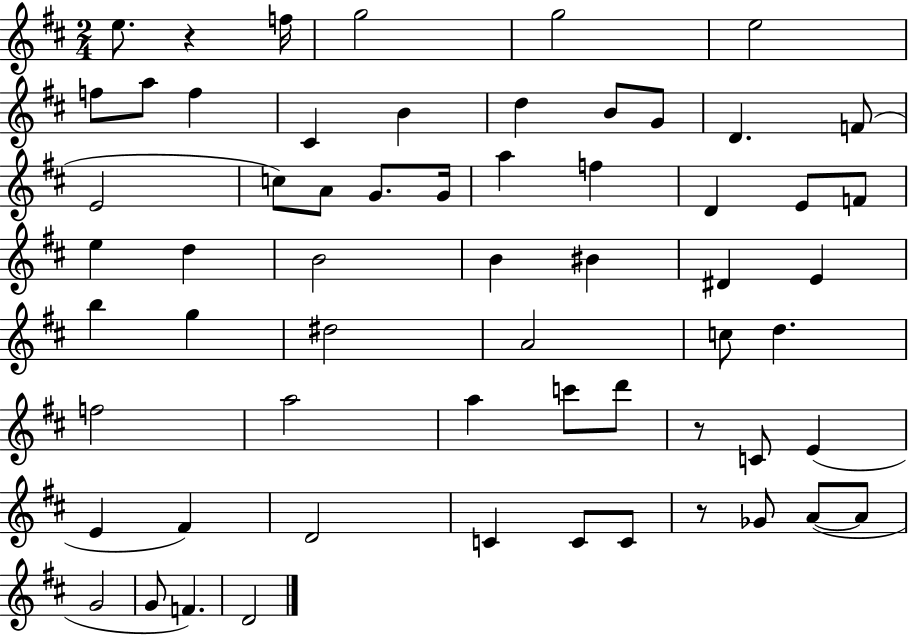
{
  \clef treble
  \numericTimeSignature
  \time 2/4
  \key d \major
  e''8. r4 f''16 | g''2 | g''2 | e''2 | \break f''8 a''8 f''4 | cis'4 b'4 | d''4 b'8 g'8 | d'4. f'8( | \break e'2 | c''8) a'8 g'8. g'16 | a''4 f''4 | d'4 e'8 f'8 | \break e''4 d''4 | b'2 | b'4 bis'4 | dis'4 e'4 | \break b''4 g''4 | dis''2 | a'2 | c''8 d''4. | \break f''2 | a''2 | a''4 c'''8 d'''8 | r8 c'8 e'4( | \break e'4 fis'4) | d'2 | c'4 c'8 c'8 | r8 ges'8 a'8~( a'8 | \break g'2 | g'8 f'4.) | d'2 | \bar "|."
}